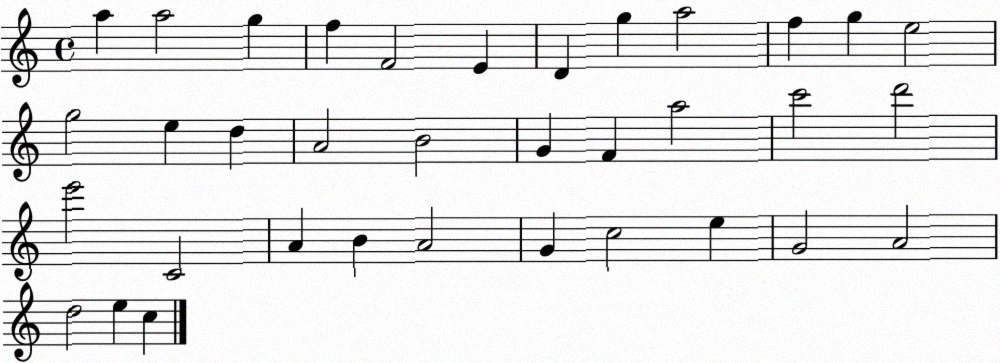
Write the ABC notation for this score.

X:1
T:
M:C
L:1/8
K:C
a2 a4 g2 | f2 F4 E2 | D2 g2 a4 | f2 g2 e4 |
g4 e2 d2 | A4 B4 | G2 F2 a4 | c'4 d'4 |
e'4 C4 | A2 B2 A4 | G2 c4 e2 | G4 A4 |
d4 e2 c2 |]